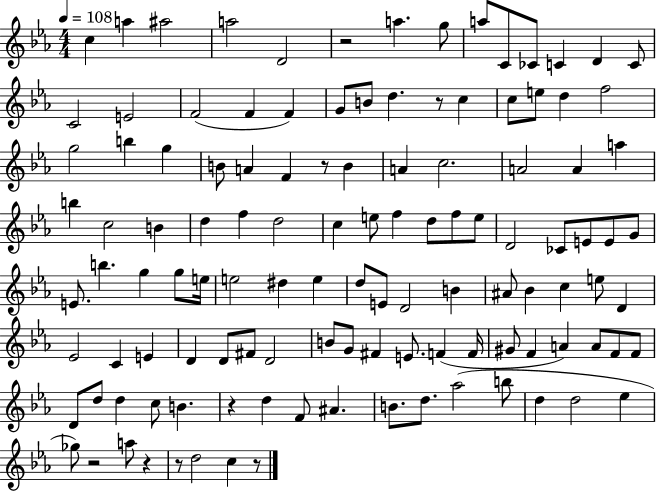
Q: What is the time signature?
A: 4/4